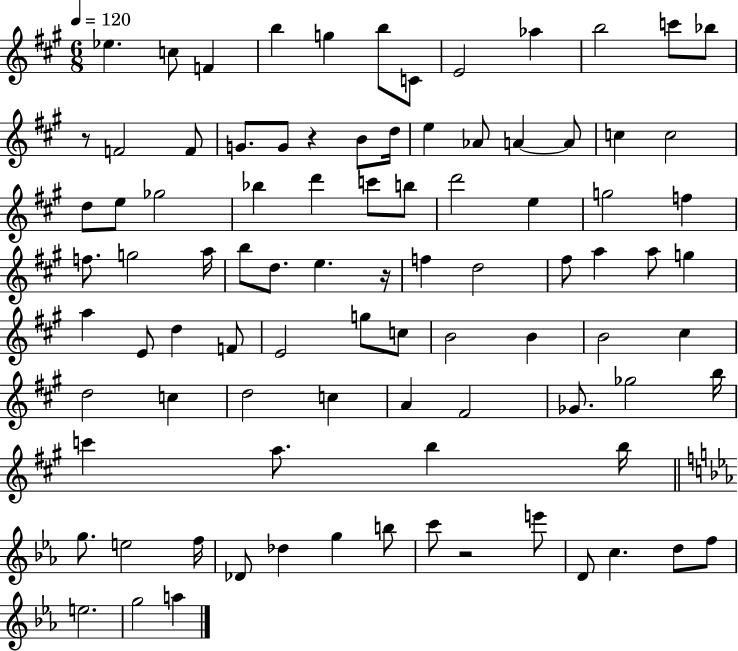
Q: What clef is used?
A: treble